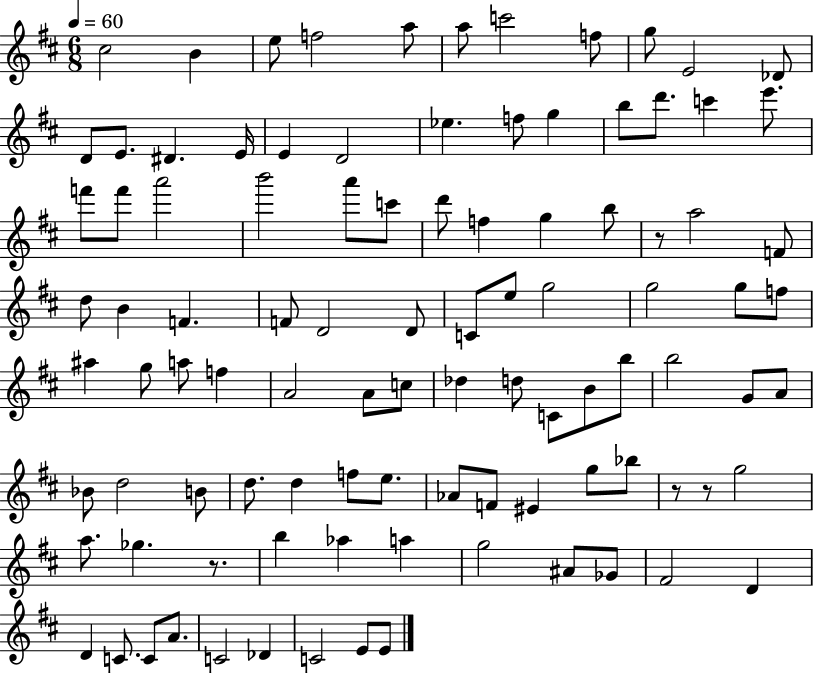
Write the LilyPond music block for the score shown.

{
  \clef treble
  \numericTimeSignature
  \time 6/8
  \key d \major
  \tempo 4 = 60
  cis''2 b'4 | e''8 f''2 a''8 | a''8 c'''2 f''8 | g''8 e'2 des'8 | \break d'8 e'8. dis'4. e'16 | e'4 d'2 | ees''4. f''8 g''4 | b''8 d'''8. c'''4 e'''8. | \break f'''8 f'''8 a'''2 | b'''2 a'''8 c'''8 | d'''8 f''4 g''4 b''8 | r8 a''2 f'8 | \break d''8 b'4 f'4. | f'8 d'2 d'8 | c'8 e''8 g''2 | g''2 g''8 f''8 | \break ais''4 g''8 a''8 f''4 | a'2 a'8 c''8 | des''4 d''8 c'8 b'8 b''8 | b''2 g'8 a'8 | \break bes'8 d''2 b'8 | d''8. d''4 f''8 e''8. | aes'8 f'8 eis'4 g''8 bes''8 | r8 r8 g''2 | \break a''8. ges''4. r8. | b''4 aes''4 a''4 | g''2 ais'8 ges'8 | fis'2 d'4 | \break d'4 c'8. c'8 a'8. | c'2 des'4 | c'2 e'8 e'8 | \bar "|."
}